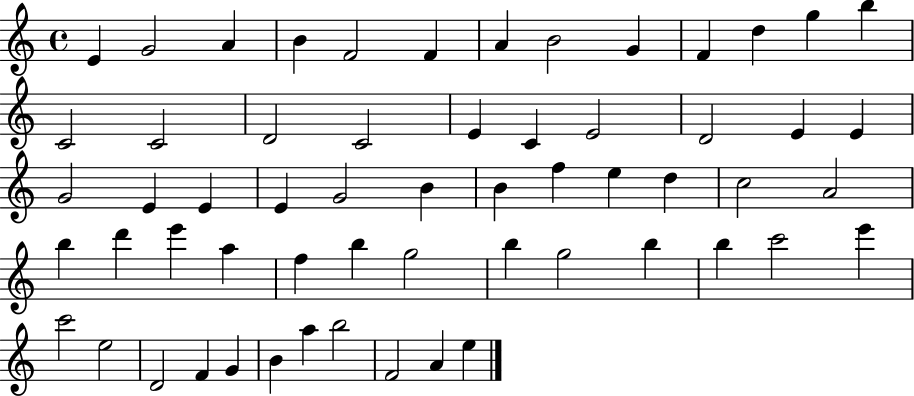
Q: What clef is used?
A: treble